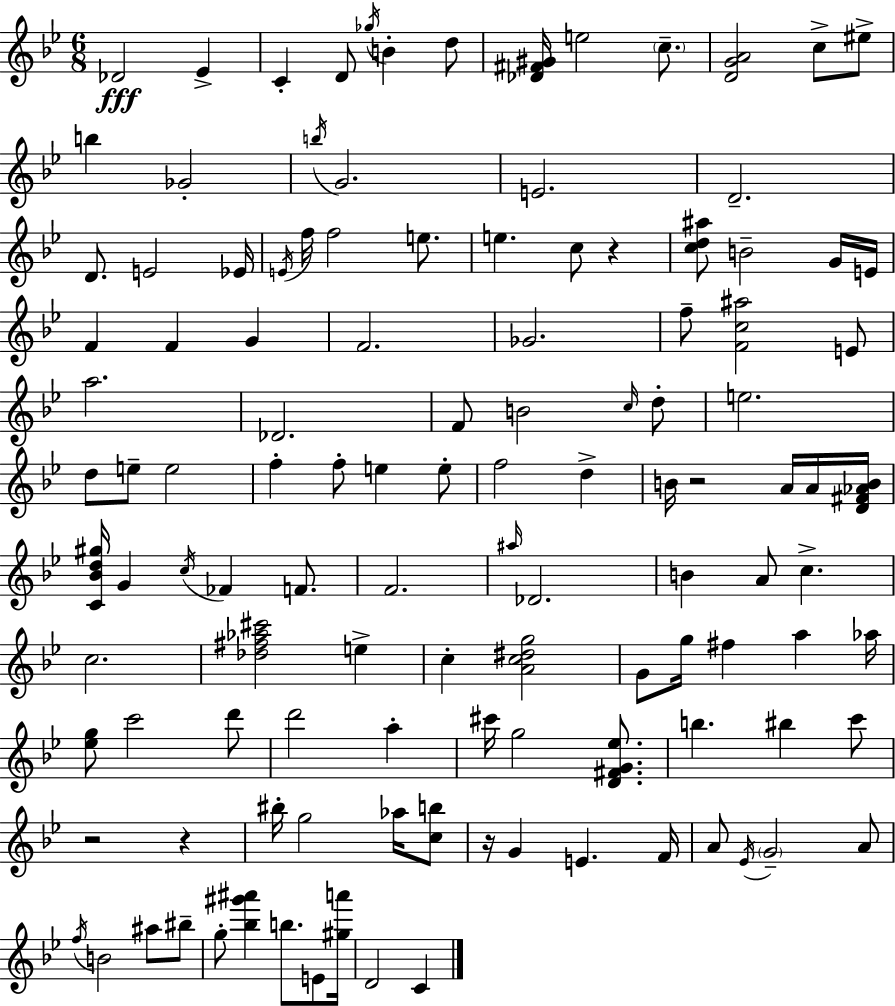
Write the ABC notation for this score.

X:1
T:
M:6/8
L:1/8
K:Bb
!fff!_D4 !accent!E2 | .C2 D {/_g/2} .=B2 d | [_D^F^G]/2 =e4 !tenuto!c3/2 | [DGA]4 !accent!c !accent!^e |
=b2 ._G4 | {/=b/2} G6 | =E6 | !tenuto!D6 |
D3/2 =E4 _E/2 | {/=E/2} f/2 f4 =e3/2 | =e3 c z2 | [cd^a] !tenuto!=B4 G/2 =E/2 |
F2 F2 G2 | F6 | _G6 | !tenuto!f [Fc^a]4 =E |
a6 | _D6 | F =B4 {c/2} .d | =e6 |
d !tenuto!=e =e4 | .f2 .f =e2 .=e | f4 !accent!d2 | =B/2 z4 A/2 A/2 [D^F_A=B]/2 |
[CBd^g]/2 =G2 {/c/2} _F2 =F3/2 | F6 | {^a/2} _D6 | =B2 A !accent!c3 |
c6 | [_d^f_a^c']4 !accent!=e2 | .c2 [Ac^dg]4 | G g/2 ^f2 a2 _a/2 |
[eg] c'4 d' | d'4 .a2 | ^c'/2 g4 [D^FGe]3/2 | =b3 ^b2 c' |
z4 z2 | .^b/2 g4 _a/2 [c=b] | z/2 G2 =E3 F/2 | A {/E/2} !tenuto!G4 A |
{/f/2} =B4 ^a !tenuto!^b | .g [b^g'^a']2 =b3/2 =E [^g=a']/2 | D4 C2 |]